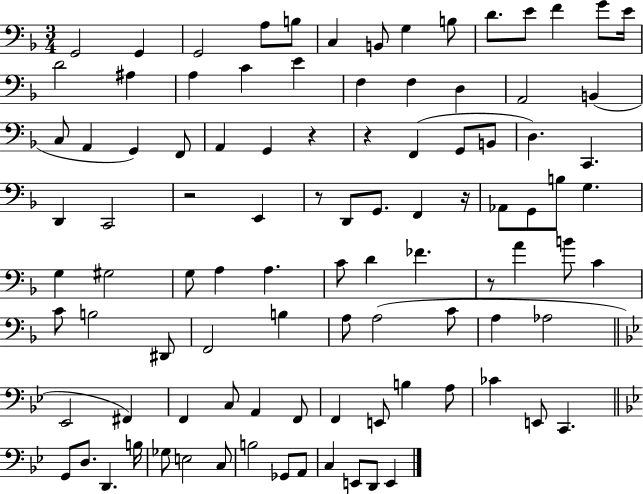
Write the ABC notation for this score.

X:1
T:
M:3/4
L:1/8
K:F clef=bass
G,,4 G,,2 | G,,4 A, =B, | C,2 =B,, G,2 =B, | D3/2 E F2 G E/2 |
D4 ^A,2 | A,2 C2 E2 | F,2 F,2 D,2 | A,,4 (=B,,2 |
C, A,,2 G,,2) F,, | A,,2 G,,2 z2 | z2 (F,,2 G,, =B,, | D,3) C,,3 |
D,,2 C,,4 | z4 E,,2 | z D,, G,,3/2 F,,2 z/2 | _A,, G,, =B, G,3 |
G,2 ^G,4 | G, A,2 A,3 | C D2 _F3 | z A2 =B C2 |
C =B,4 ^D,, | F,,4 =B,2 | A, (A,4 C | A,2 _A,4 ||
K:Bb clef=bass
E,,4 ^F,,2) | F,,2 C, A,,2 F,, | F,,2 =E,, =B,2 A, | _C2 =E,, =C,,3 ||
K:Gm clef=bass
G,, D,3/2 D,,3 =B,/2 | _G, =E,4 C, | =B,4 _G,, A,, | C,2 =E,, D,, =E,,2 |]